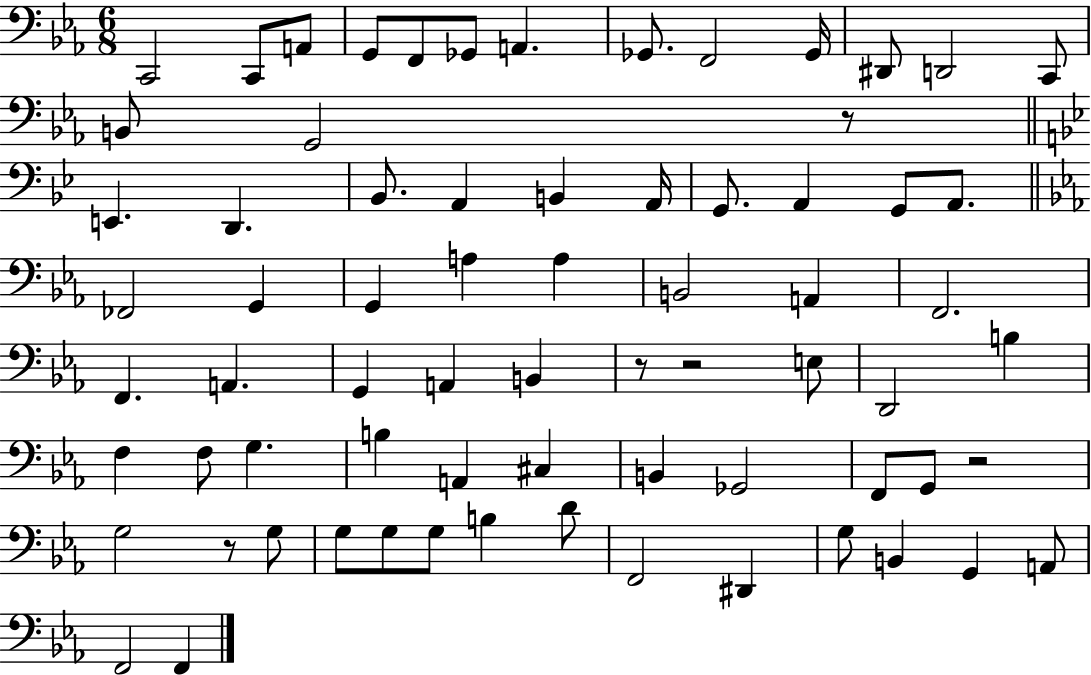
{
  \clef bass
  \numericTimeSignature
  \time 6/8
  \key ees \major
  c,2 c,8 a,8 | g,8 f,8 ges,8 a,4. | ges,8. f,2 ges,16 | dis,8 d,2 c,8 | \break b,8 g,2 r8 | \bar "||" \break \key bes \major e,4. d,4. | bes,8. a,4 b,4 a,16 | g,8. a,4 g,8 a,8. | \bar "||" \break \key c \minor fes,2 g,4 | g,4 a4 a4 | b,2 a,4 | f,2. | \break f,4. a,4. | g,4 a,4 b,4 | r8 r2 e8 | d,2 b4 | \break f4 f8 g4. | b4 a,4 cis4 | b,4 ges,2 | f,8 g,8 r2 | \break g2 r8 g8 | g8 g8 g8 b4 d'8 | f,2 dis,4 | g8 b,4 g,4 a,8 | \break f,2 f,4 | \bar "|."
}